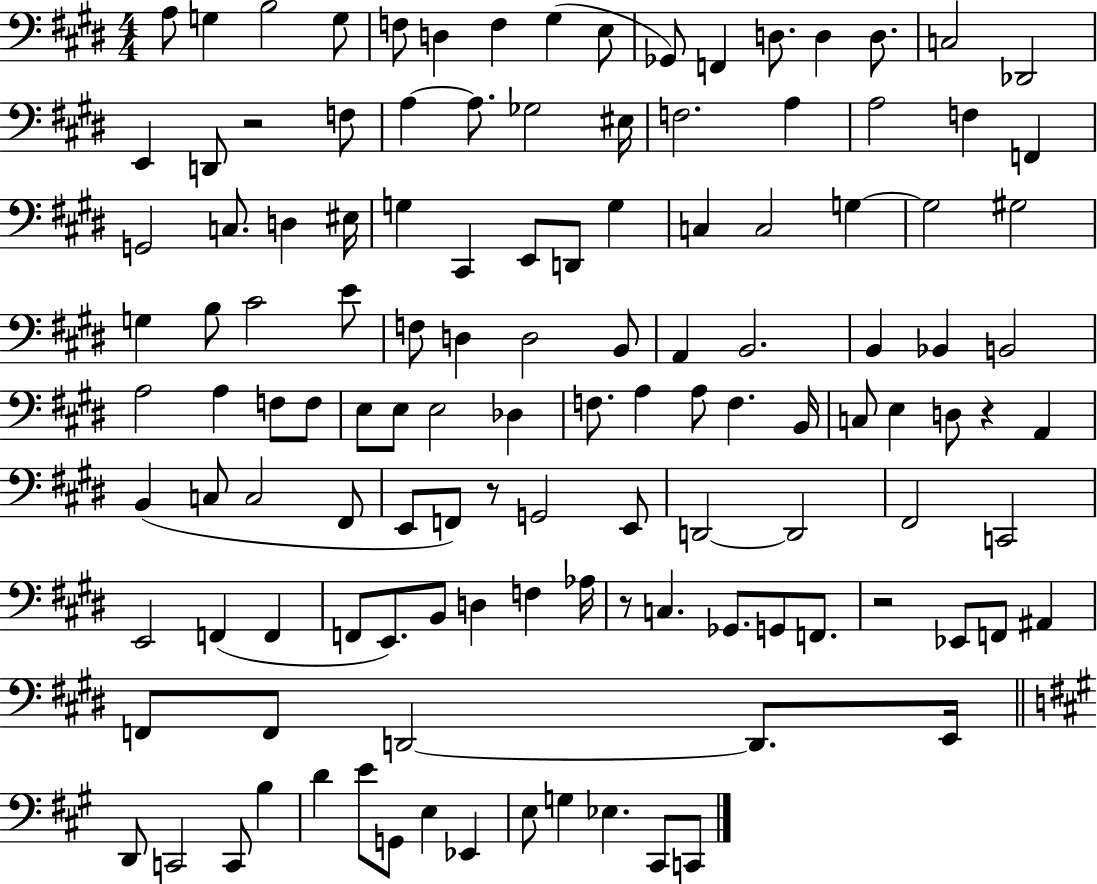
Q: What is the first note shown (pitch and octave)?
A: A3